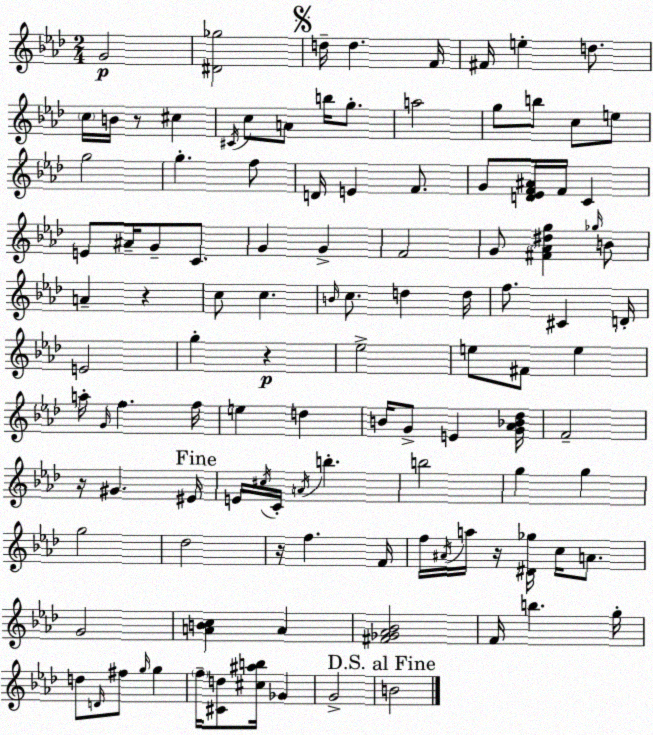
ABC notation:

X:1
T:
M:2/4
L:1/8
K:Ab
!p!G4 | [^D_g]4 !segno!| !tenuto!=d/2 =d3 F/2 | ^F/2 .=e2 =d3/2 |
c/2 =B/2 z ^c2 | {/^C/2} =c =A =b/2 .g3/2 | =a4 | g =b c =e |
g4 | .g3 f | =D/2 =E2 F3/2 | G [=DEF^A]/2 F/2 C2 |
=E !tenuto!^A/2 !tenuto!G C3/2 | G2 !accent!G2 | F4 | G [^FA^dg]2 {_g/2} =B |
!tenuto!=A2 z2 | c c3 | {=B/2} c3/2 =d2 =d/2 | f3/2 ^C2 .=D/2 |
=E4 | .g2 !p!z2 | !accent!e4 | =e ^F =e2 |
.=a/2 {G/2} f3 f/2 | =e2 =d2 | =B/2 !accent!G =E2 [GA_Bd]/2 | !tenuto!F4 |
z/2 ^G3 ^E/2 "^Fine"| =E/2 {/^c/2} .=C/2 {/=A/2} .=b3 | =b4 | g2 g2 |
g4 | d4 | z/2 f3 F/2 | f/2 {/^A/2} =a/2 z/2 [^D_g]/2 c/2 =A3/2 |
G4 | [=A=Bc]2 =A2 | [^F_GAB]4 | F/2 =b3 .g/2 |
=d {=D/2} ^f {g/2} g2 | !tenuto!f/2 [^C=d] [^c^a=b]/2 _G2 | !accent!G4 | =B4 "^D.S. al Fine"|]